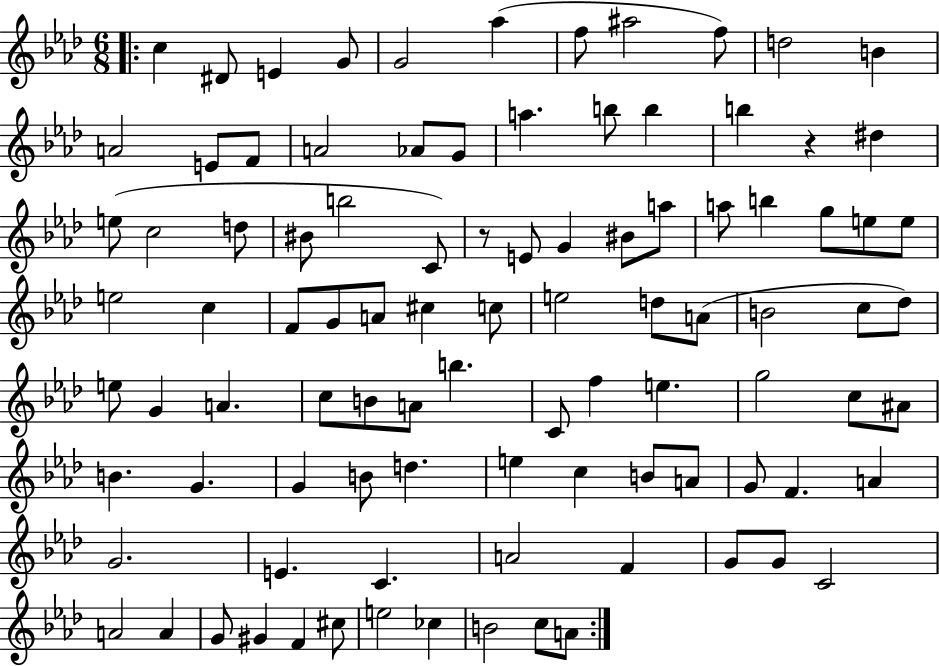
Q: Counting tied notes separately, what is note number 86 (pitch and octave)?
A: G4